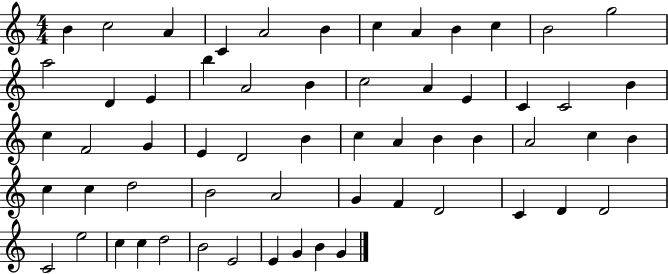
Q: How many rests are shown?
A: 0